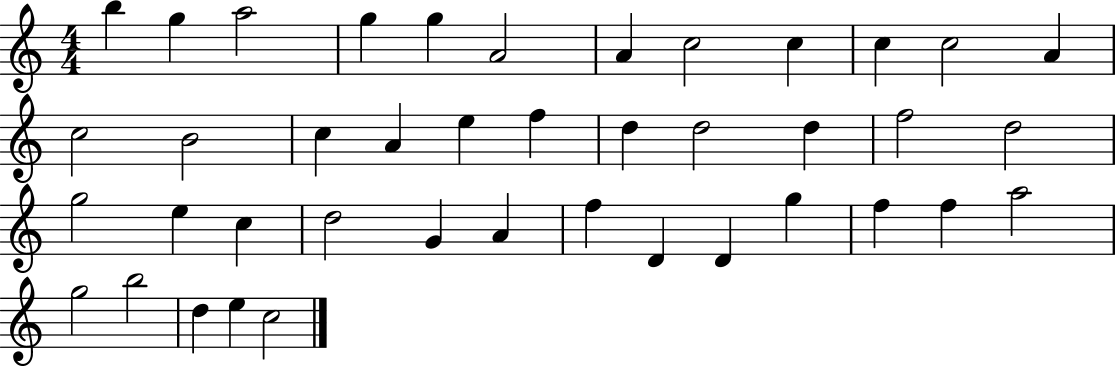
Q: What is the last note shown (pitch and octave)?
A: C5